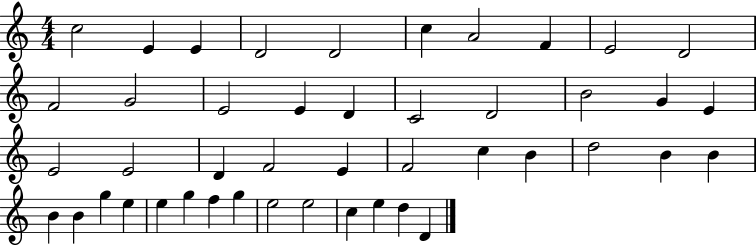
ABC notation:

X:1
T:
M:4/4
L:1/8
K:C
c4 E2 E2 | D4 D4 | c2 A4 F2 | E4 D4 |
F4 G4 | E4 E2 D2 | C4 D4 | B4 G2 E2 |
E4 E4 | D2 F4 E2 | F4 c2 B2 | d4 B2 B2 |
B2 B2 g2 e2 | e2 g2 f2 g2 | e4 e4 | c2 e2 d2 D2 |]